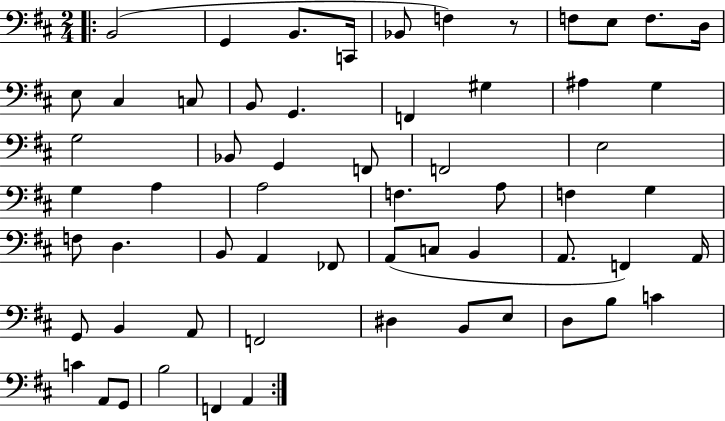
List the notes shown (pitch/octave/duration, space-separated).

B2/h G2/q B2/e. C2/s Bb2/e F3/q R/e F3/e E3/e F3/e. D3/s E3/e C#3/q C3/e B2/e G2/q. F2/q G#3/q A#3/q G3/q G3/h Bb2/e G2/q F2/e F2/h E3/h G3/q A3/q A3/h F3/q. A3/e F3/q G3/q F3/e D3/q. B2/e A2/q Fb2/e A2/e C3/e B2/q A2/e. F2/q A2/s G2/e B2/q A2/e F2/h D#3/q B2/e E3/e D3/e B3/e C4/q C4/q A2/e G2/e B3/h F2/q A2/q